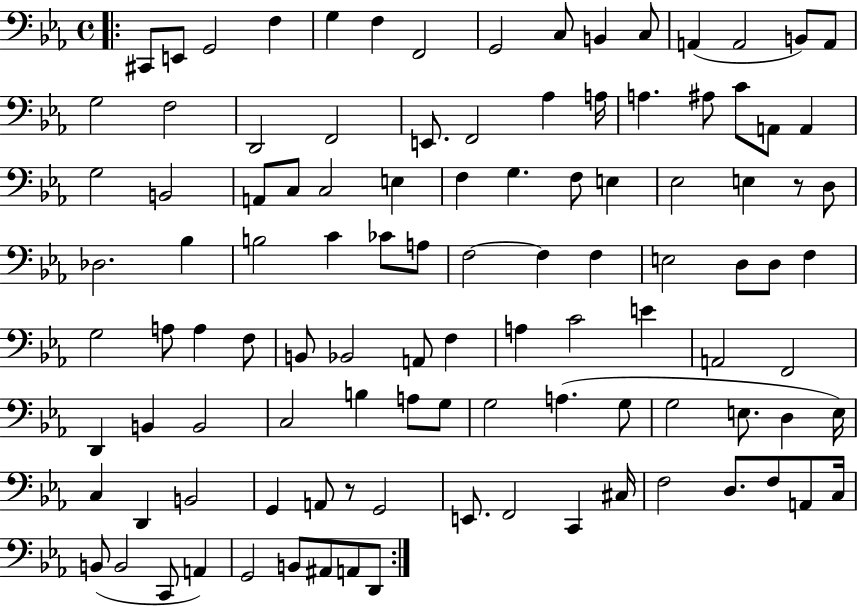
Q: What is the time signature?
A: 4/4